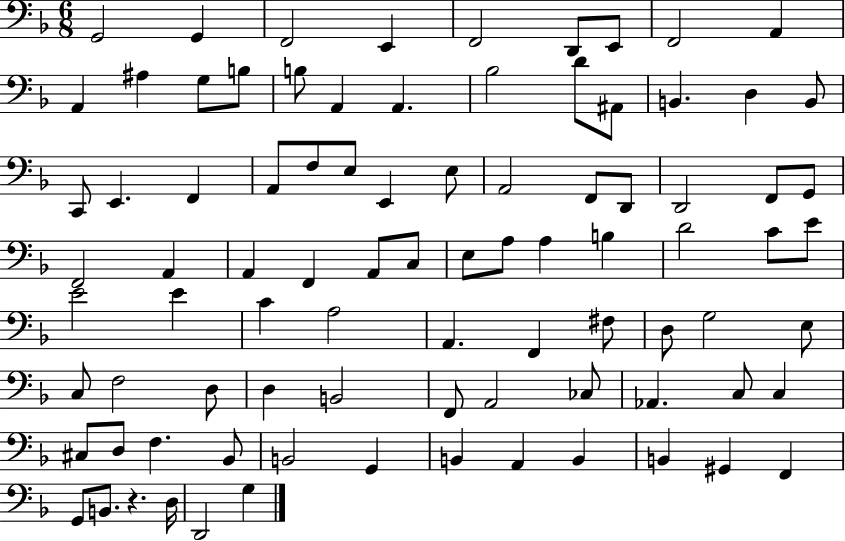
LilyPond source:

{
  \clef bass
  \numericTimeSignature
  \time 6/8
  \key f \major
  g,2 g,4 | f,2 e,4 | f,2 d,8 e,8 | f,2 a,4 | \break a,4 ais4 g8 b8 | b8 a,4 a,4. | bes2 d'8 ais,8 | b,4. d4 b,8 | \break c,8 e,4. f,4 | a,8 f8 e8 e,4 e8 | a,2 f,8 d,8 | d,2 f,8 g,8 | \break f,2 a,4 | a,4 f,4 a,8 c8 | e8 a8 a4 b4 | d'2 c'8 e'8 | \break e'2 e'4 | c'4 a2 | a,4. f,4 fis8 | d8 g2 e8 | \break c8 f2 d8 | d4 b,2 | f,8 a,2 ces8 | aes,4. c8 c4 | \break cis8 d8 f4. bes,8 | b,2 g,4 | b,4 a,4 b,4 | b,4 gis,4 f,4 | \break g,8 b,8. r4. d16 | d,2 g4 | \bar "|."
}